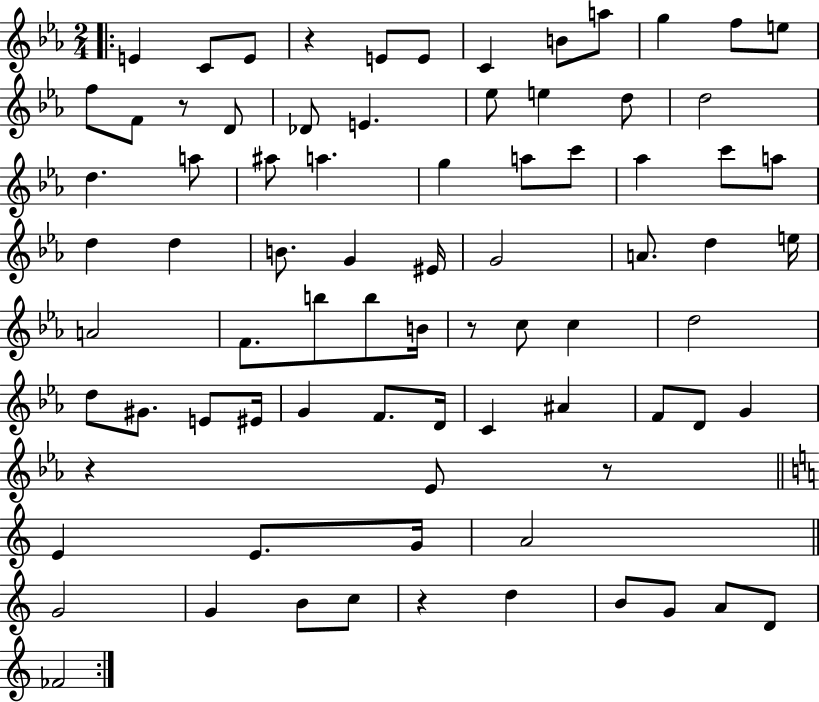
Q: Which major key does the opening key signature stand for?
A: Eb major